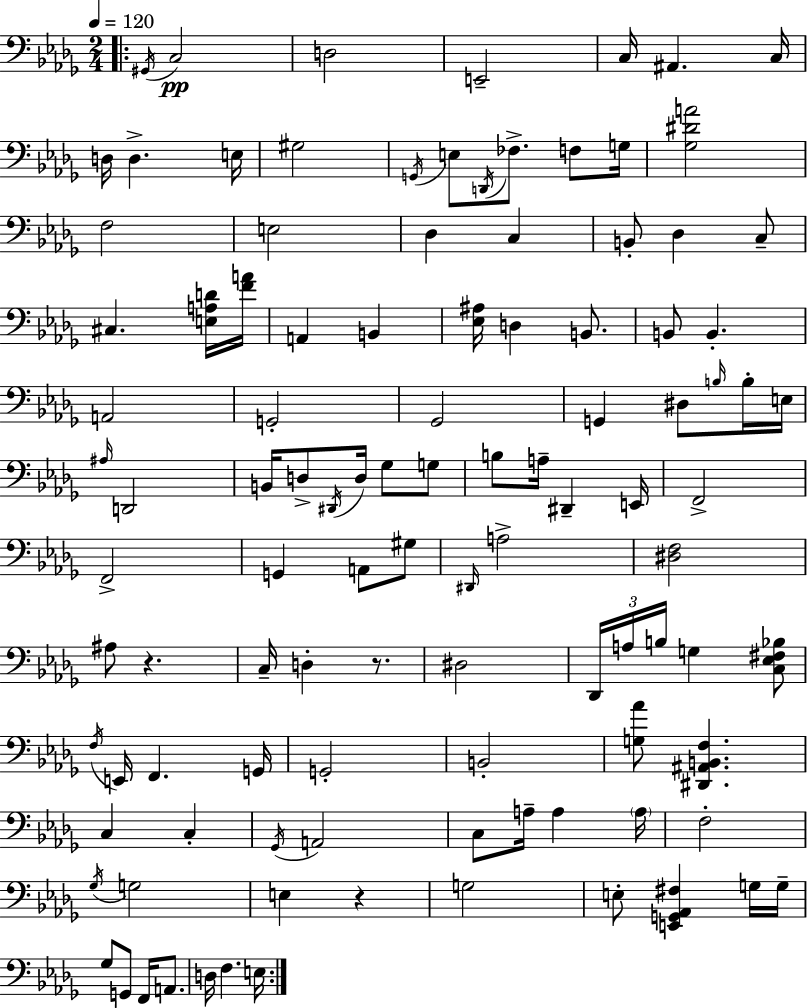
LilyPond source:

{
  \clef bass
  \numericTimeSignature
  \time 2/4
  \key bes \minor
  \tempo 4 = 120
  \repeat volta 2 { \bar ".|:" \acciaccatura { gis,16 }\pp c2 | d2 | e,2-- | c16 ais,4. c16 | \break d16 d4.-> e16 | gis2 | \acciaccatura { g,16 } e8 \acciaccatura { d,16 } fes8.-> f8 g16 | <ges dis' a'>2 | \break f2 | e2 | des4 c4 | b,8-. des4 c8-- | \break cis4. <e a d'>16 <f' a'>16 | a,4 b,4 | <ees ais>16 d4 b,8. | b,8 b,4.-. | \break a,2 | g,2-. | ges,2 | g,4 dis8 \grace { b16 } b16-. e16 | \break \grace { ais16 } d,2 | b,16 d8-> \acciaccatura { dis,16 } d16 ges8 g8 | b8 a16-- dis,4-- e,16 | f,2-> | \break f,2-> | g,4 a,8 gis8 | \grace { dis,16 } a2-> | <dis f>2 | \break ais8 r4. | c16-- d4-. r8. | dis2 | \tuplet 3/2 { des,16 a16 b16 } g4 <c ees fis bes>8 | \break \acciaccatura { f16 } e,16 f,4. g,16 | g,2-. | b,2-. | <g aes'>8 <dis, ais, b, f>4. | \break c4 c4-. | \acciaccatura { ges,16 } a,2 | c8 a16-- a4 \parenthesize a16 | f2-. | \break \acciaccatura { ges16 } g2 | e4 r4 | g2 | e8-. <e, g, aes, fis>4 g16 g16-- | \break ges8 g,8 f,16 a,8. | d16 f4. e16 | }
}